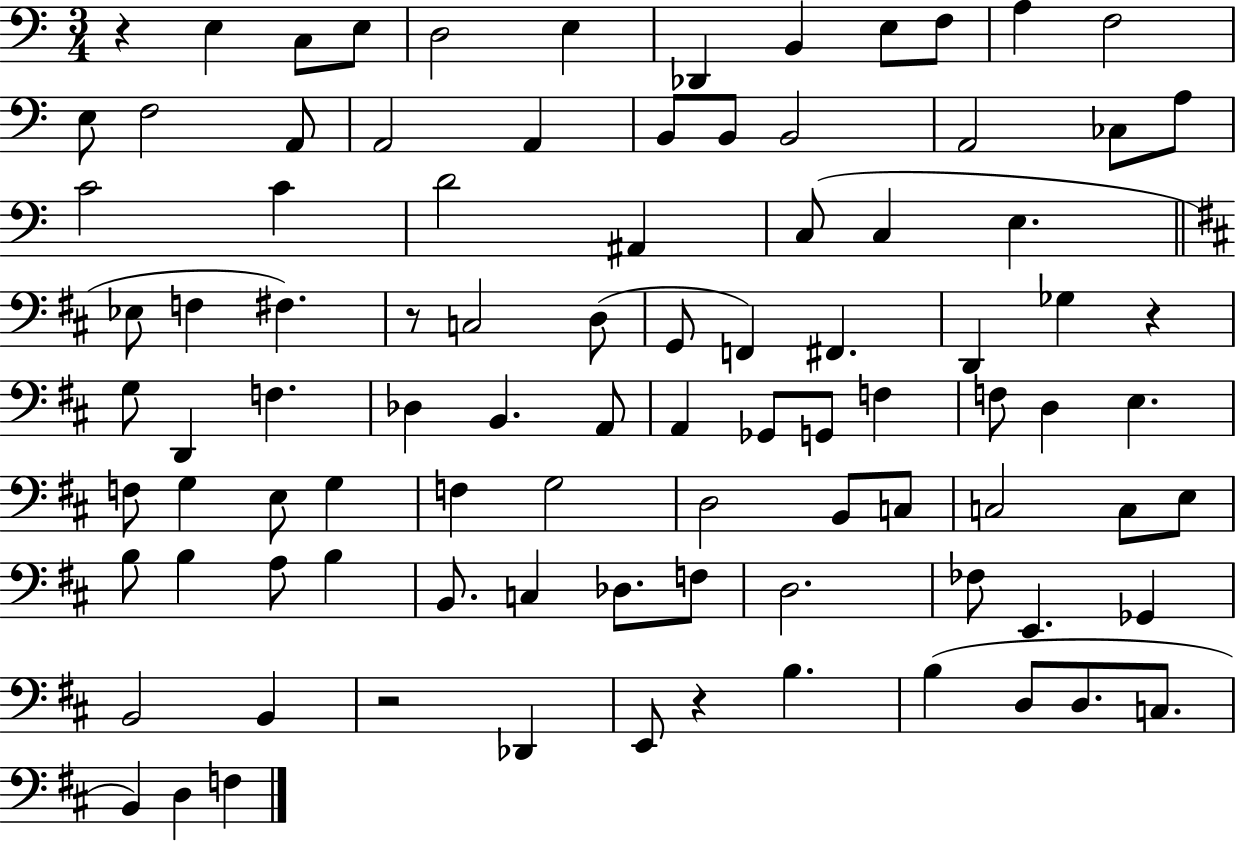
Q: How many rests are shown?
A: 5